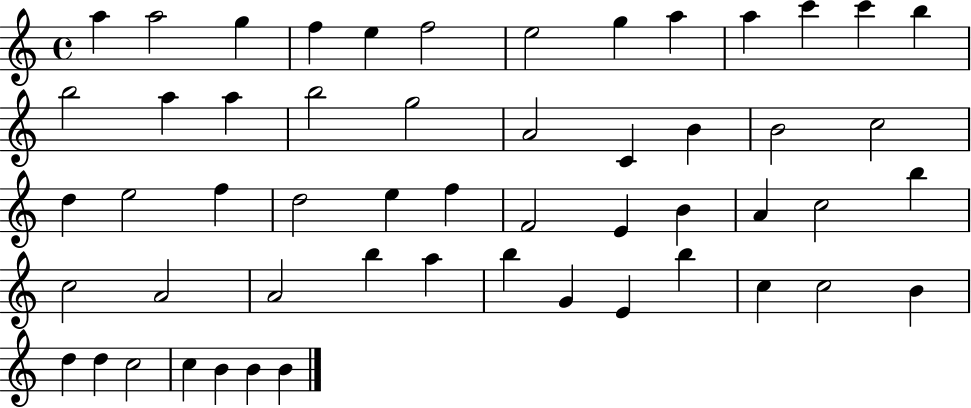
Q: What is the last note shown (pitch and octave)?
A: B4